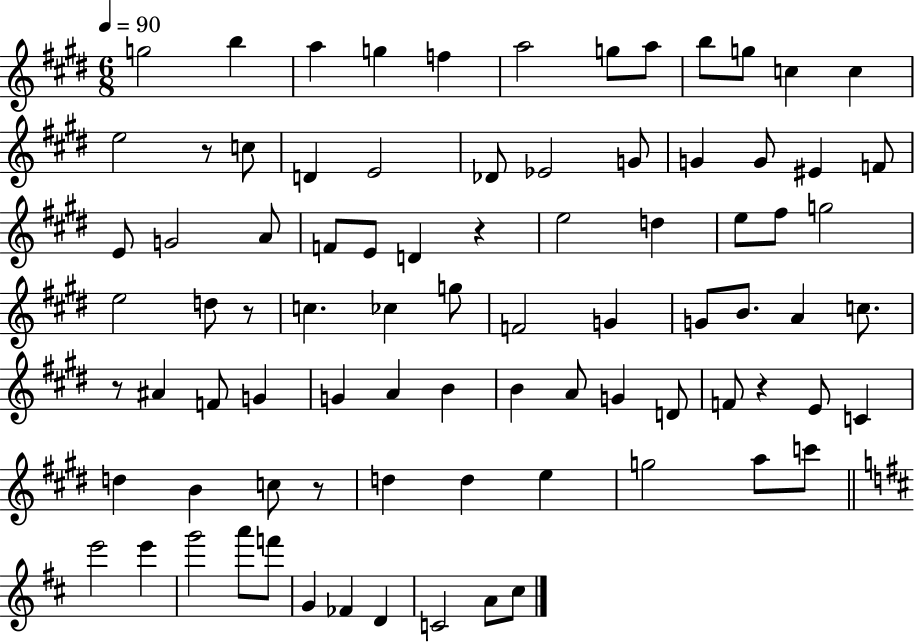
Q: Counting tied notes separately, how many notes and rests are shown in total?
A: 84